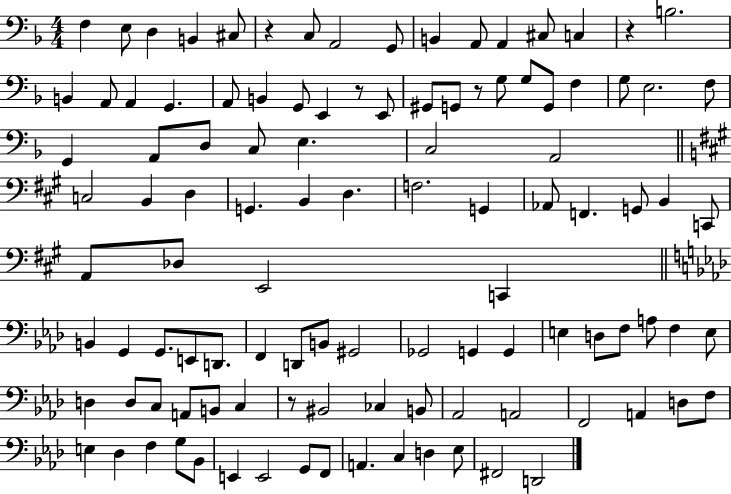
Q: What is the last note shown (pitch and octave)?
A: D2